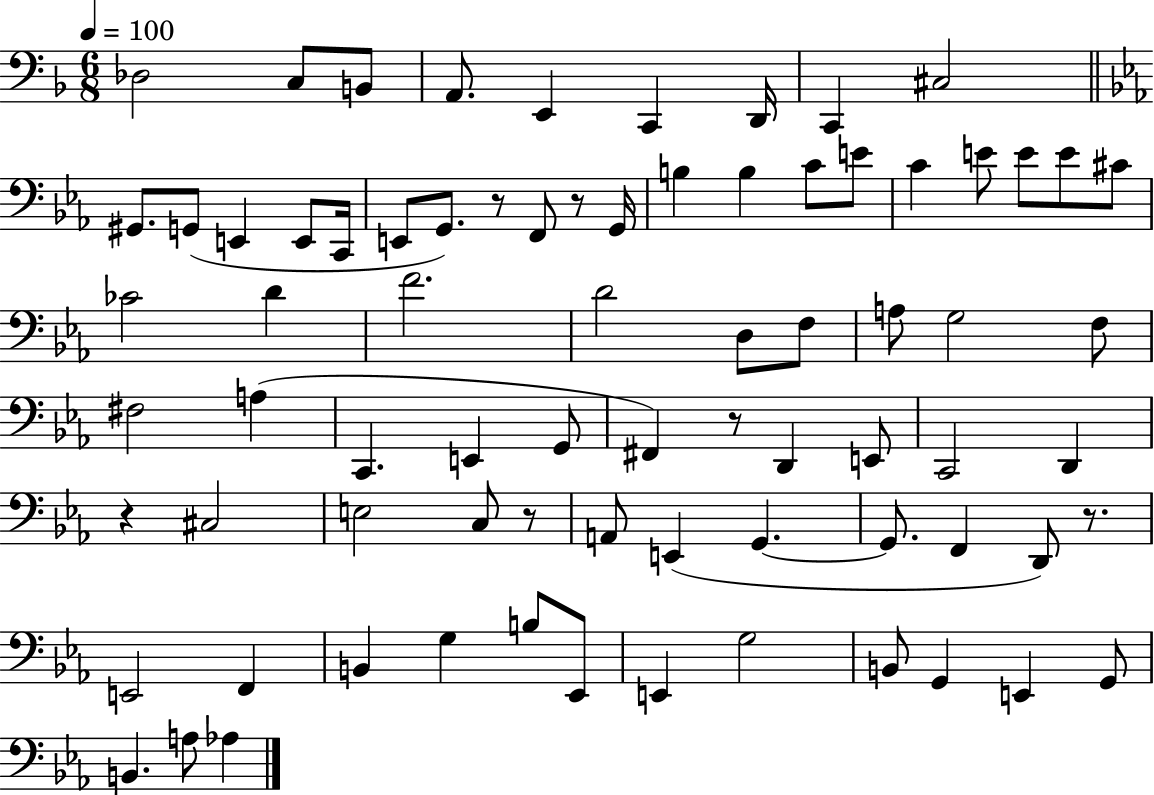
{
  \clef bass
  \numericTimeSignature
  \time 6/8
  \key f \major
  \tempo 4 = 100
  des2 c8 b,8 | a,8. e,4 c,4 d,16 | c,4 cis2 | \bar "||" \break \key c \minor gis,8. g,8( e,4 e,8 c,16 | e,8 g,8.) r8 f,8 r8 g,16 | b4 b4 c'8 e'8 | c'4 e'8 e'8 e'8 cis'8 | \break ces'2 d'4 | f'2. | d'2 d8 f8 | a8 g2 f8 | \break fis2 a4( | c,4. e,4 g,8 | fis,4) r8 d,4 e,8 | c,2 d,4 | \break r4 cis2 | e2 c8 r8 | a,8 e,4( g,4.~ | g,8. f,4 d,8) r8. | \break e,2 f,4 | b,4 g4 b8 ees,8 | e,4 g2 | b,8 g,4 e,4 g,8 | \break b,4. a8 aes4 | \bar "|."
}